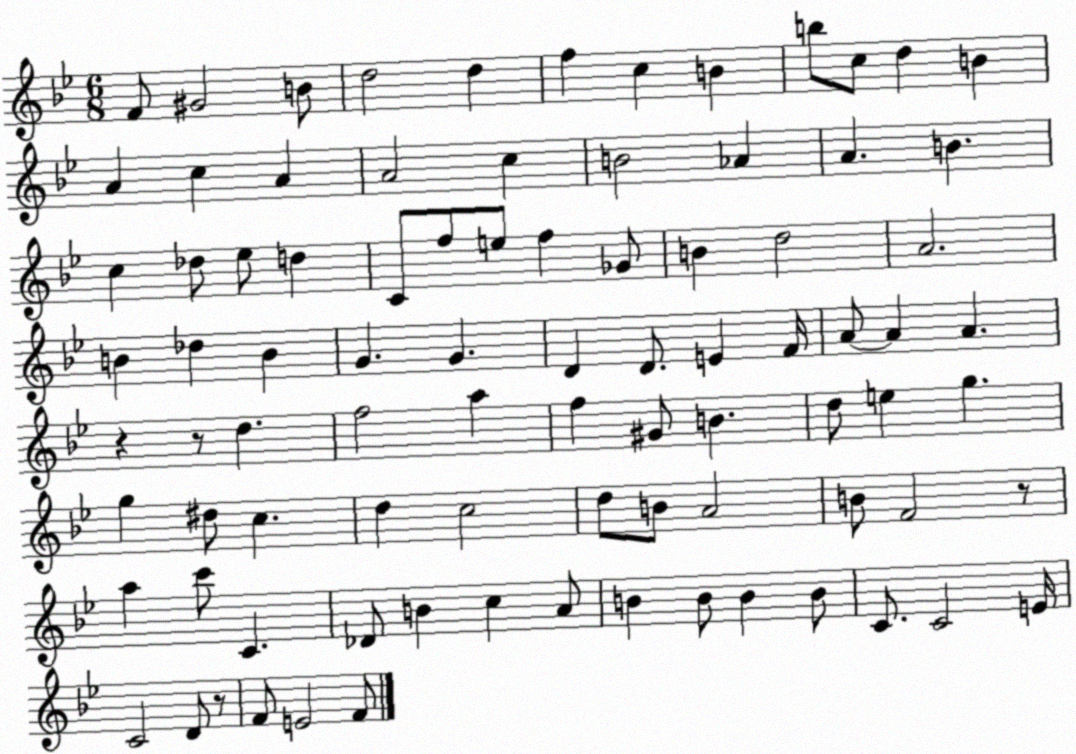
X:1
T:
M:6/8
L:1/8
K:Bb
F ^G4 =B | d4 d2 | f2 c2 =B2 | =b c d2 =B2 |
A2 c2 A2 | A4 c2 | =B4 _A2 | A3 =B3 |
c2 _d e =d2 | C f =e f2 _G | =B2 d4 | A6 |
=B2 _d2 =B2 | G3 G3 | D2 D3/2 =E2 F/2 | A- A2 A3 |
z2 z d3 | f4 a2 | f2 ^G =B3 | d =e2 g3 |
g2 ^d c3 | d2 c4 | d =B A4 | =B F4 z |
a2 c' C3 | _D =B2 c2 A | =B2 =B =B2 =B | C3/2 C4 =E/2 |
C4 D z | F =E4 F |]